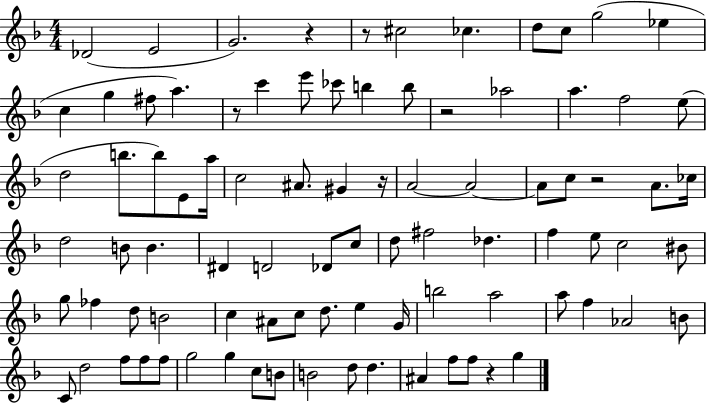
{
  \clef treble
  \numericTimeSignature
  \time 4/4
  \key f \major
  des'2( e'2 | g'2.) r4 | r8 cis''2 ces''4. | d''8 c''8 g''2( ees''4 | \break c''4 g''4 fis''8 a''4.) | r8 c'''4 e'''8 ces'''8 b''4 b''8 | r2 aes''2 | a''4. f''2 e''8( | \break d''2 b''8. b''8) e'8 a''16 | c''2 ais'8. gis'4 r16 | a'2~ a'2~ | a'8 c''8 r2 a'8. ces''16 | \break d''2 b'8 b'4. | dis'4 d'2 des'8 c''8 | d''8 fis''2 des''4. | f''4 e''8 c''2 bis'8 | \break g''8 fes''4 d''8 b'2 | c''4 ais'8 c''8 d''8. e''4 g'16 | b''2 a''2 | a''8 f''4 aes'2 b'8 | \break c'8 d''2 f''8 f''8 f''8 | g''2 g''4 c''8 b'8 | b'2 d''8 d''4. | ais'4 f''8 f''8 r4 g''4 | \break \bar "|."
}